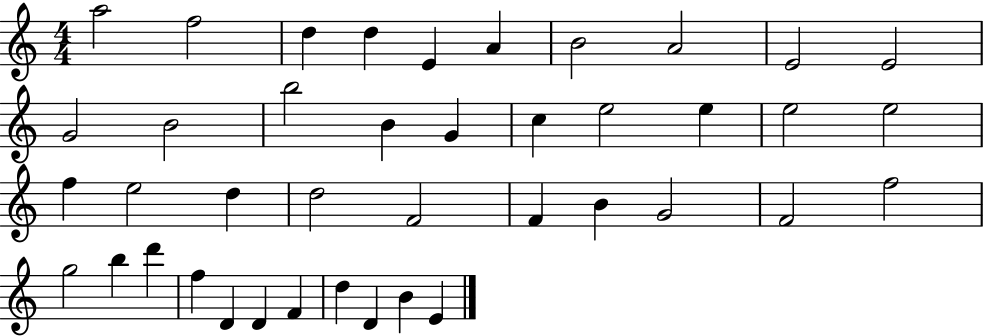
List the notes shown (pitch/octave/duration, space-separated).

A5/h F5/h D5/q D5/q E4/q A4/q B4/h A4/h E4/h E4/h G4/h B4/h B5/h B4/q G4/q C5/q E5/h E5/q E5/h E5/h F5/q E5/h D5/q D5/h F4/h F4/q B4/q G4/h F4/h F5/h G5/h B5/q D6/q F5/q D4/q D4/q F4/q D5/q D4/q B4/q E4/q